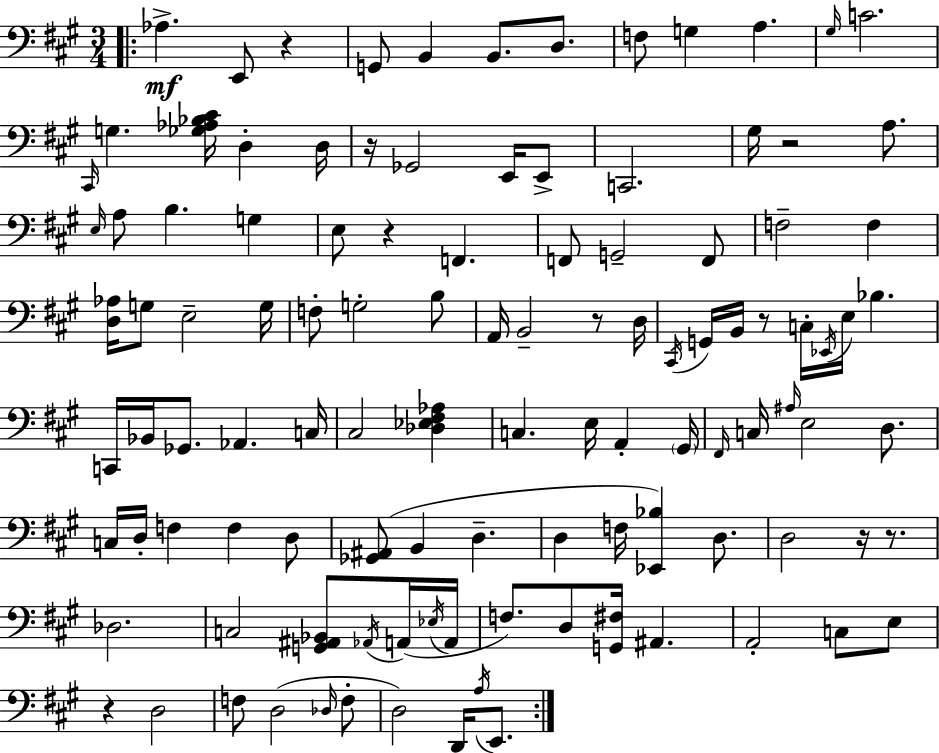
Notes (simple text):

Ab3/q. E2/e R/q G2/e B2/q B2/e. D3/e. F3/e G3/q A3/q. {G#3/s} C4/h. {C#2/s} G3/q. [Gb3,Ab3,Bb3,C#4]/s D3/q D3/s R/s Gb2/h E2/s E2/e C2/h. G#3/s R/h A3/e. {E3/s} A3/e B3/q. G3/q E3/e R/q F2/q. F2/e G2/h F2/e F3/h F3/q [D3,Ab3]/s G3/e E3/h G3/s F3/e G3/h B3/e A2/s B2/h R/e D3/s {C#2/s} G2/s B2/s R/e C3/s {Eb2/s} E3/s Bb3/q. C2/s Bb2/s Gb2/e. Ab2/q. C3/s C#3/h [Db3,Eb3,F#3,Ab3]/q C3/q. E3/s A2/q G#2/s {F#2/s} C3/s {A#3/s} E3/h D3/e. C3/s D3/s F3/q F3/q D3/e [Gb2,A#2]/e B2/q D3/q. D3/q F3/s [Eb2,Bb3]/q D3/e. D3/h R/s R/e. Db3/h. C3/h [G2,A#2,Bb2]/e {Ab2/s} A2/s {Eb3/s} A2/s F3/e. D3/e [G2,F#3]/s A#2/q. A2/h C3/e E3/e R/q D3/h F3/e D3/h {Db3/s} F3/e D3/h D2/s {A3/s} E2/e.